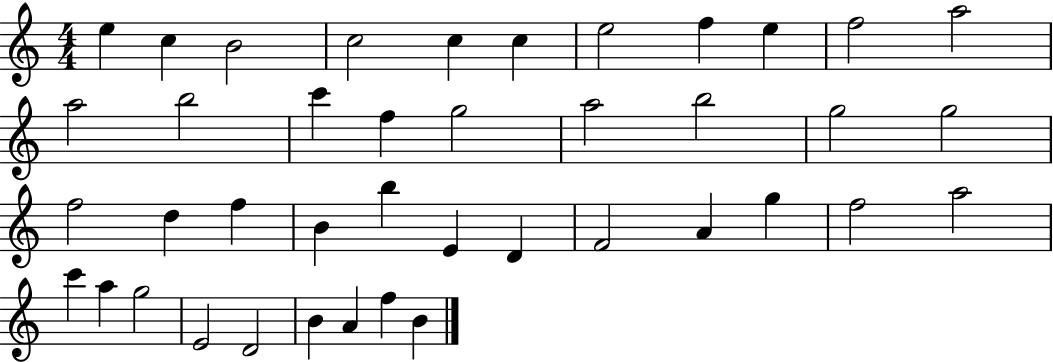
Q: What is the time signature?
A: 4/4